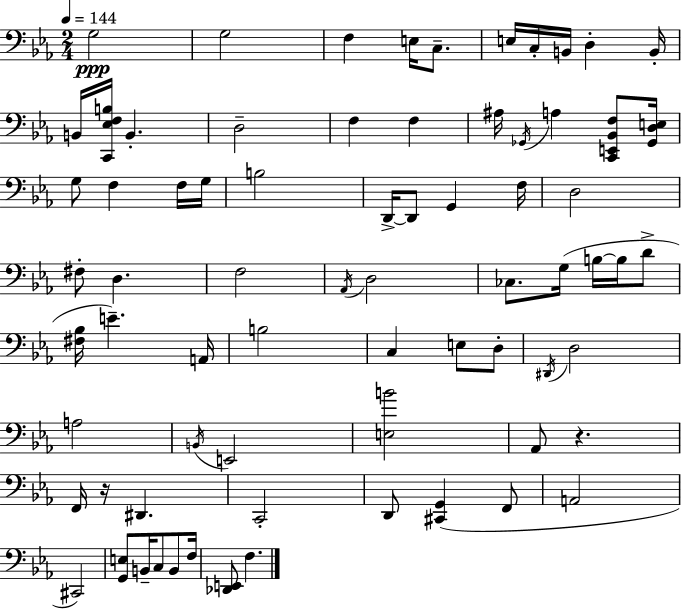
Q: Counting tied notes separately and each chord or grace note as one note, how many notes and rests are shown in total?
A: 72